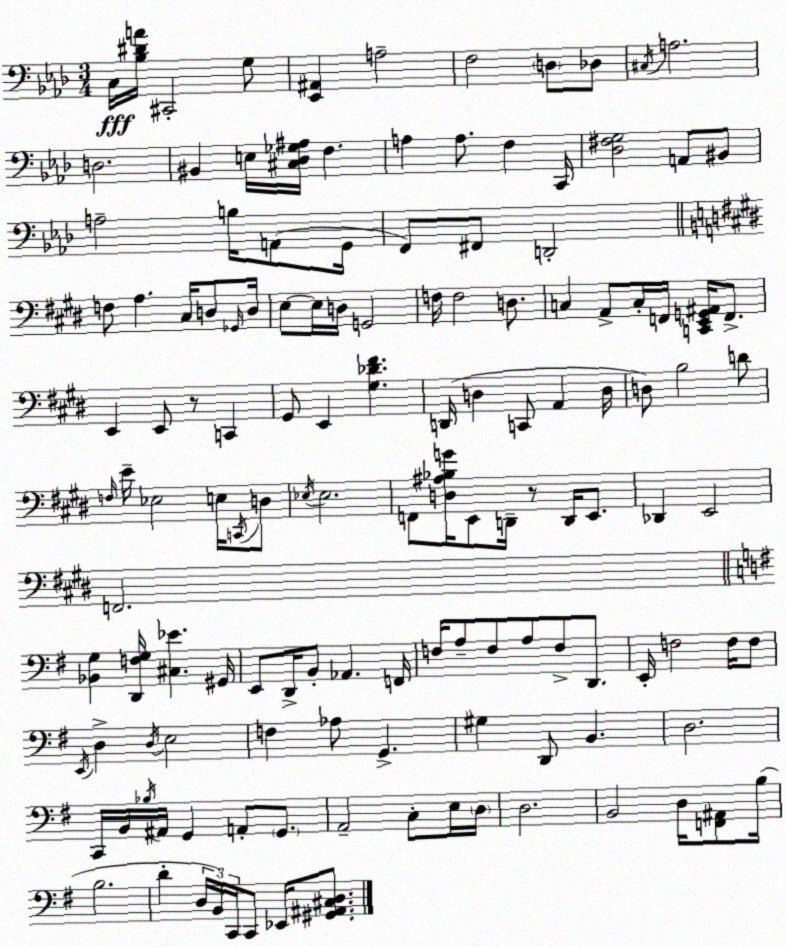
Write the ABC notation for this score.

X:1
T:
M:3/4
L:1/8
K:Fm clef=bass
!fff!C,/2 [B,^D=A]/2 .^C,,4 G, | [E,,^A,,]2 !tenuto!=A,4 | F,4 =D, _D, | {/^C,/2} =A,6 |
=D,6 | ^B,,2 =E,/2 [^C,D,_G,^A,]/2 F,3 | =A,2 =A,3/2 F,2 C,,/2 | [D,^F,G,]4 =A,, ^B,, |
!tenuto!=A,4 =B,/2 (=A,, G,,/2 | F,,) ^F,, .=D,,4 ||
K:E clef=bass
=F, A,3 C,/2 =D, {_G,,/2} =D,/2 | E,- E,/2 =D,/2 =G,,4 | =F,/2 =F,4 =D,3/2 | =C,2 !accent!A,, .=C,/2 =F,,/2 [=C,,E,,=G,,^A,,]/2 !accent!=F,,3/2 |
E,,2 E,, z =C,,2 | G,, E,,2 [G,_DF]3 | (=D,,/2 =D,2 =C,, A,,2 =D,/2 | =D,) B,4 =D |
{=F,/2} !tenuto!E/2 _E,4 =E,/2 {/=C,,/2} =D, | {/_E,/2} _E,6 | =F,, [=D,^A,_B,=G]/2 E,, !tenuto!=D,,/2 z =D,,/2 E,,3/2 | _D,,2 E,,4 |
=F,,6 ||
K:G clef=bass
[_B,,G,]2 [D,,=F,G,]/2 [^C,_E]3 ^G,,/2 | E,, !accent!D,,/2 .B,, _A,,3 =F,,/2 | =F,/2 !tenuto!A, =F, A, !accent!=F, D,,3/2 | .E,,/2 =F,4 =F,/2 =F, |
{/E,,/2} !accent!D,2 {/D,/2} E,4 | =F,2 _A, !accent!G,,3 | ^G,2 D,, B,,3 | D,6 |
C,,/2 B,,/2 {/_B,/2} ^A,,/2 G,,2 .=A,, G,,3/2 | !tenuto!A,,4 .C, E,/2 D,/2 | D,6 | B,,4 D,/2 [=F,,^A,,] (B,/2 |
B,6 | .D2 (3D,/2 B,,/2) C,,/2 C,, _E,,/2 [^G,,^A,,^C,D,]3/2 |]